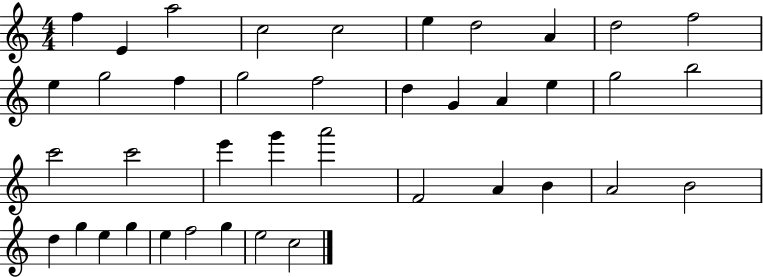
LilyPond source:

{
  \clef treble
  \numericTimeSignature
  \time 4/4
  \key c \major
  f''4 e'4 a''2 | c''2 c''2 | e''4 d''2 a'4 | d''2 f''2 | \break e''4 g''2 f''4 | g''2 f''2 | d''4 g'4 a'4 e''4 | g''2 b''2 | \break c'''2 c'''2 | e'''4 g'''4 a'''2 | f'2 a'4 b'4 | a'2 b'2 | \break d''4 g''4 e''4 g''4 | e''4 f''2 g''4 | e''2 c''2 | \bar "|."
}